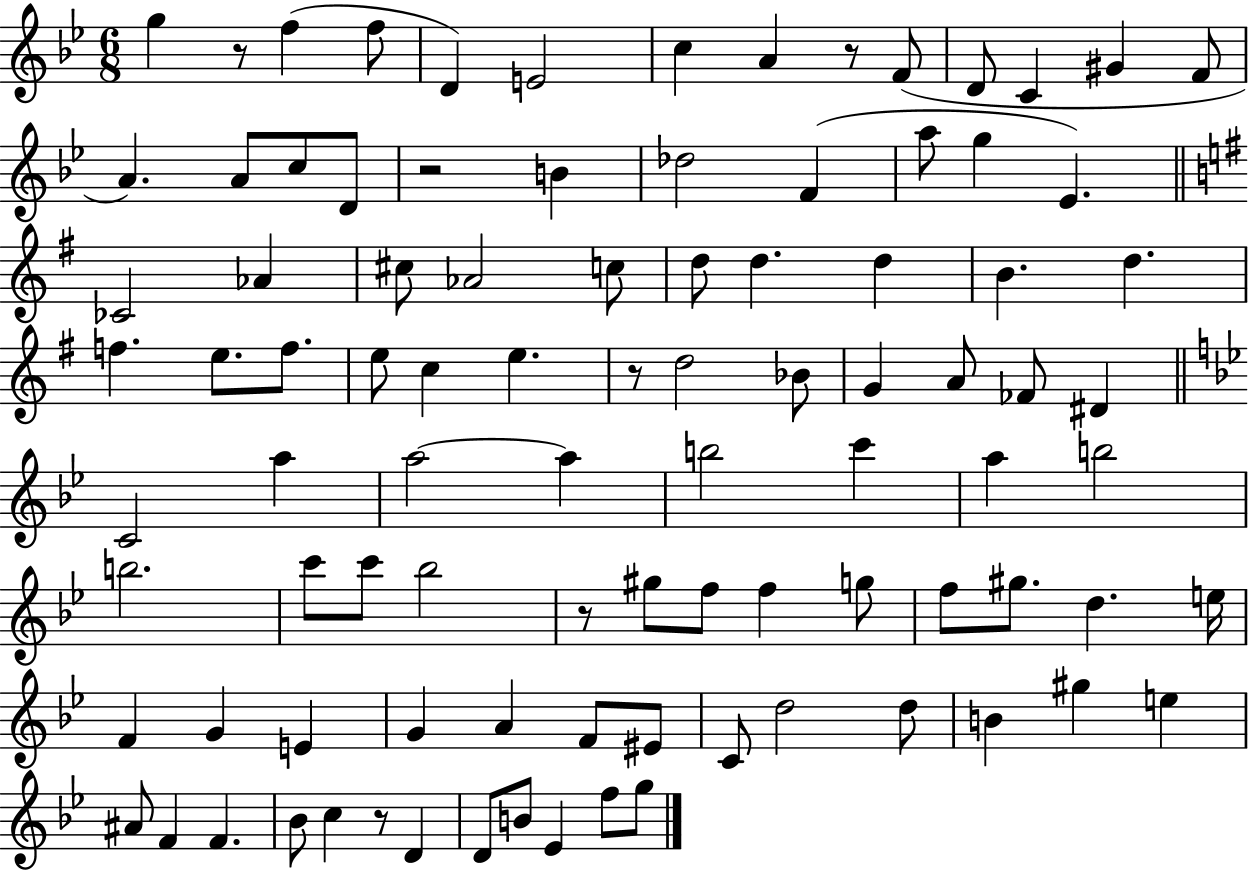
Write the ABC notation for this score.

X:1
T:
M:6/8
L:1/8
K:Bb
g2 z (f2 f | D2) =E4 | c2 A2 z (F | D C2 ^G2 F |
A3) A c D | z4 =B2 | _d4 (F2 | a g2 E3) ||
K:G
_C4 _A2 | ^c _A4 =c | d d3 d2 | B3 d3 |
=f3 e3/2 =f3/2 | e c2 e3 | z d4 _B | G2 A _F ^D2 ||
K:Gm
C4 a2 | a4- a2 | =b4 c'2 | a2 =b4 |
=b6 | c' c' b4 | z ^g f f2 =g | f ^g3/2 d3 =e/2 |
F2 G2 =E2 | G2 A2 F ^E | C d4 d | =B2 ^g2 =e2 |
^A F2 F3 | B c2 z D2 | D =B E2 f g |]